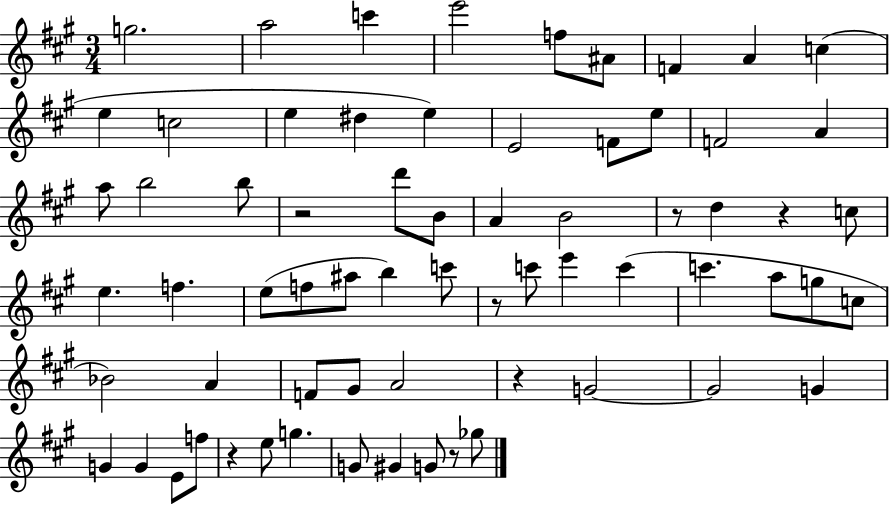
G5/h. A5/h C6/q E6/h F5/e A#4/e F4/q A4/q C5/q E5/q C5/h E5/q D#5/q E5/q E4/h F4/e E5/e F4/h A4/q A5/e B5/h B5/e R/h D6/e B4/e A4/q B4/h R/e D5/q R/q C5/e E5/q. F5/q. E5/e F5/e A#5/e B5/q C6/e R/e C6/e E6/q C6/q C6/q. A5/e G5/e C5/e Bb4/h A4/q F4/e G#4/e A4/h R/q G4/h G4/h G4/q G4/q G4/q E4/e F5/e R/q E5/e G5/q. G4/e G#4/q G4/e R/e Gb5/e